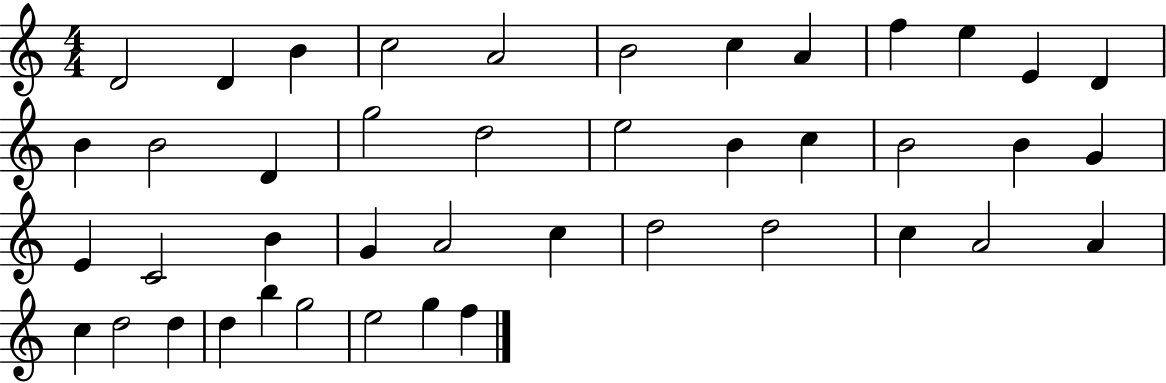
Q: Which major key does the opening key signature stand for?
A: C major